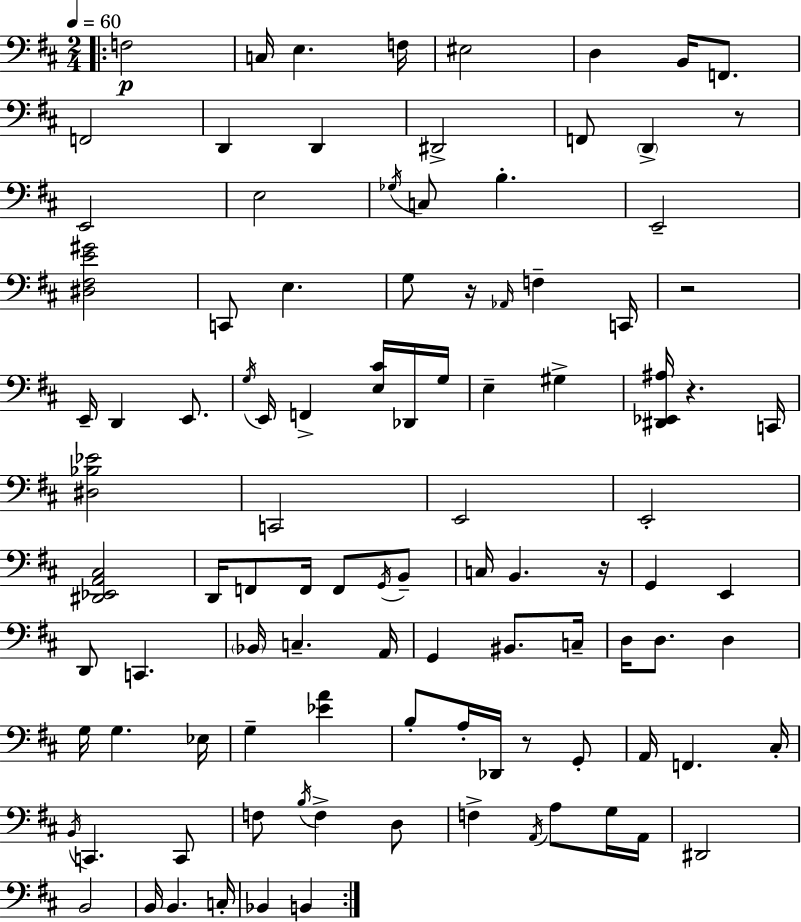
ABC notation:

X:1
T:
M:2/4
L:1/8
Q:1/4=60
K:D clef=bass
|: !p!=F,4 | =C,/2 E,3 =F,/2 | ^E,4 | D,2 B,,/2 =F,,3/2 |
=F,,4 | D,,2 D,,2 | !accent!^D,,4 | =F,, !accent!D,,2 z |
E,,4 | E,4 | {/_G,/2} =C, .B,3 | !tenuto!E,,4 |
[^D,F,E^G]4 | =C,, E,3 | G, z/2 {_A,,/2} !tenuto!=F,2 =C,,/2 | z4 |
!tenuto!E,,/2 D,,2 E,,3/2 | {/G,/2} E,,/2 !accent!=F,,2 [E,C]/2 _D,,/2 G,/2 | !tenuto!E,2 !accent!^G,2 | [^D,,_E,,^A,]/2 z3 =C,,/2 |
[^D,_B,_E]4 | =C,,4 | E,,4 | .E,,4 |
[^D,,_E,,A,,C,]4 | D,,/2 =F,, =F,,/2 =F,, {/G,,/2} !tenuto!B,, | =C,/2 B,,3 z/2 | G,,2 E,,2 |
D,, =C,,3 | _B,,/2 !tenuto!=C,3 A,,/2 | G,,2 ^B,,3/2 !tenuto!=C,/2 | D,/2 D,3/2 D,2 |
G,/2 G,3 _E,/2 | !tenuto!G,2 [_EA]2 | .B, .A,/2 _D,,/2 z .G,, | A,,/2 =F,,3 .C,/2 |
{/B,,/2} =C,,3 =C,, | =F, {/B,/2} !accent!=F,2 D, | !accent!=F,2 {/A,,/2} A, G,/2 A,,/2 | ^D,,4 |
B,,4 | B,,/2 B,,3 .=C,/2 | _B,,2 =B,,2 :|